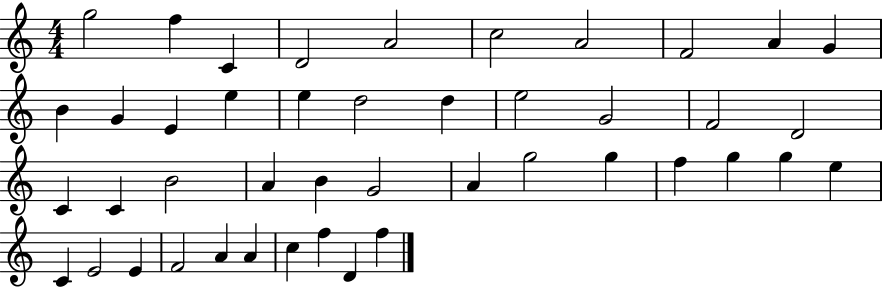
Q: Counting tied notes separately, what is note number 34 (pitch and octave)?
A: E5